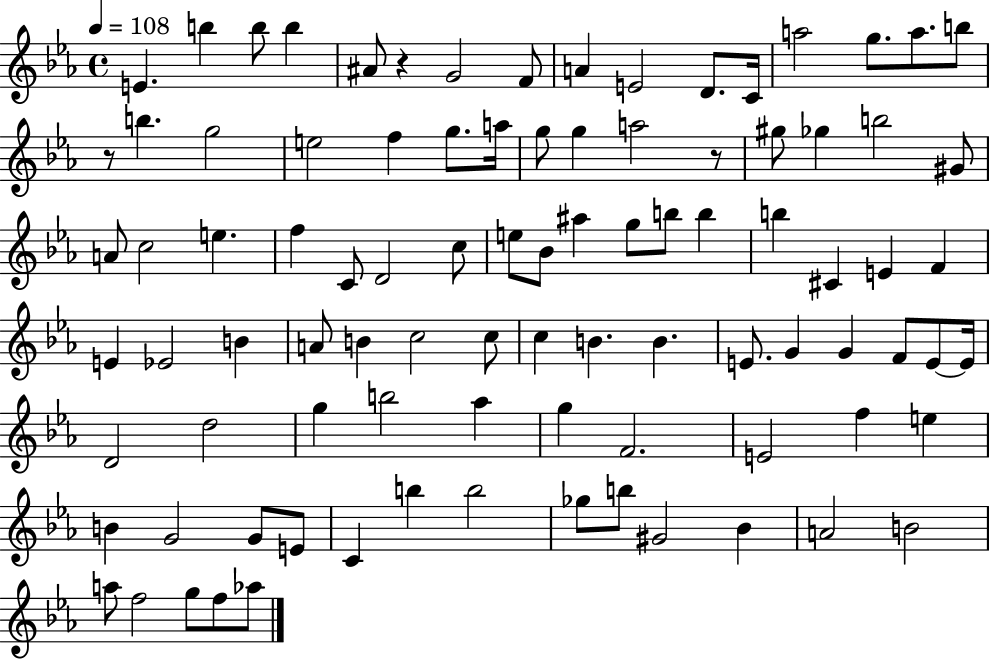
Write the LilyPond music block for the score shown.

{
  \clef treble
  \time 4/4
  \defaultTimeSignature
  \key ees \major
  \tempo 4 = 108
  e'4. b''4 b''8 b''4 | ais'8 r4 g'2 f'8 | a'4 e'2 d'8. c'16 | a''2 g''8. a''8. b''8 | \break r8 b''4. g''2 | e''2 f''4 g''8. a''16 | g''8 g''4 a''2 r8 | gis''8 ges''4 b''2 gis'8 | \break a'8 c''2 e''4. | f''4 c'8 d'2 c''8 | e''8 bes'8 ais''4 g''8 b''8 b''4 | b''4 cis'4 e'4 f'4 | \break e'4 ees'2 b'4 | a'8 b'4 c''2 c''8 | c''4 b'4. b'4. | e'8. g'4 g'4 f'8 e'8~ e'16 | \break d'2 d''2 | g''4 b''2 aes''4 | g''4 f'2. | e'2 f''4 e''4 | \break b'4 g'2 g'8 e'8 | c'4 b''4 b''2 | ges''8 b''8 gis'2 bes'4 | a'2 b'2 | \break a''8 f''2 g''8 f''8 aes''8 | \bar "|."
}